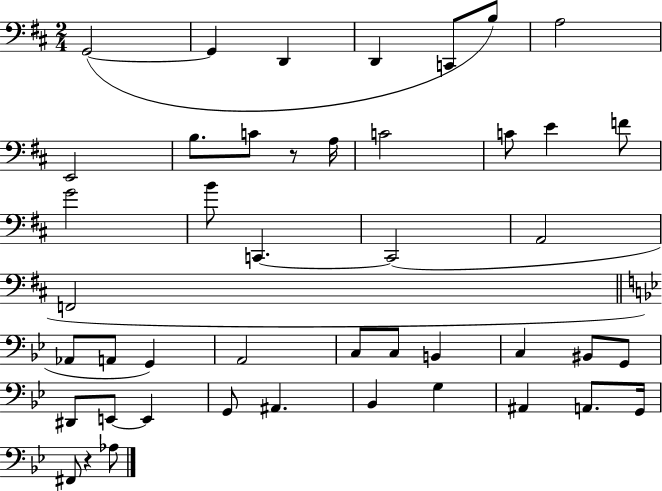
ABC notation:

X:1
T:
M:2/4
L:1/8
K:D clef=bass
(G,,4- | G,,2 D,,2 | D,,2 =C,, B,) | A,4 |
E,,4 | B,3/2 =C z A,/2 | =C4 | =C E2 =F |
G4 | B =C,,3- | (=C,,4 | A,,4 |
=F,,4 ||
K:Gm clef=bass
_A,, =A,, G,,2) | A,,4 | C, C, =B,,2 | C,2 ^B,, G,, |
^D,, =E,,- =E,,2 | G,, ^A,,3 | B,,2 G,2 | ^A,,2 =A,,3/2 G,,/2 |
^F,, z2 _A, |]